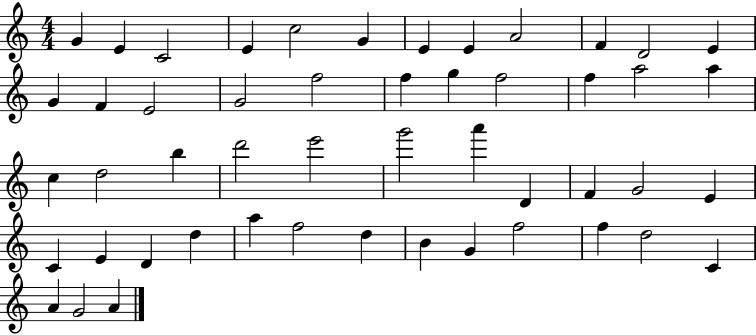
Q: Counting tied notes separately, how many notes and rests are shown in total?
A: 50